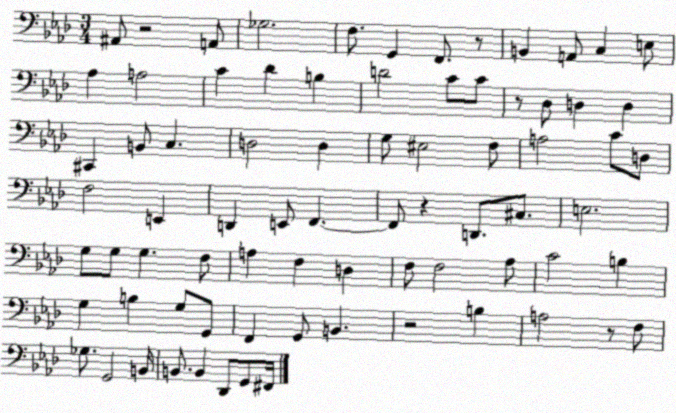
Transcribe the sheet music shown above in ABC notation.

X:1
T:
M:3/4
L:1/8
K:Ab clef=bass
^A,, z4 =A,, | _G,6 | F,3/2 G,,2 F,,3/2 z | =B,,2 =A,, C,2 =E, |
A,2 =A,4 | C2 D2 =B,2 | =D4 C C | z D, =D,2 =D,2 |
^C,,2 =B,, =C,3 | =D,4 =D,2 | G, ^E,4 F, | =A,4 C =D, |
F,4 =E,,2 | =D,,2 =E,, F,,3- | F,, z2 =D,,3/2 ^C,3/2 | =E,6 |
G, G, G,3 F, | =A,2 F,2 =D,2 | F, F,4 A, | C4 =B,2 |
G,2 =B,2 G, G,, | F,,2 G,, =B,,3 | z4 =B,2 | =A,4 z F, |
_G,3/2 =G,,4 =B,,/2 | =B,,3/2 =B,,2 D,, G,, ^F,,/2 |]